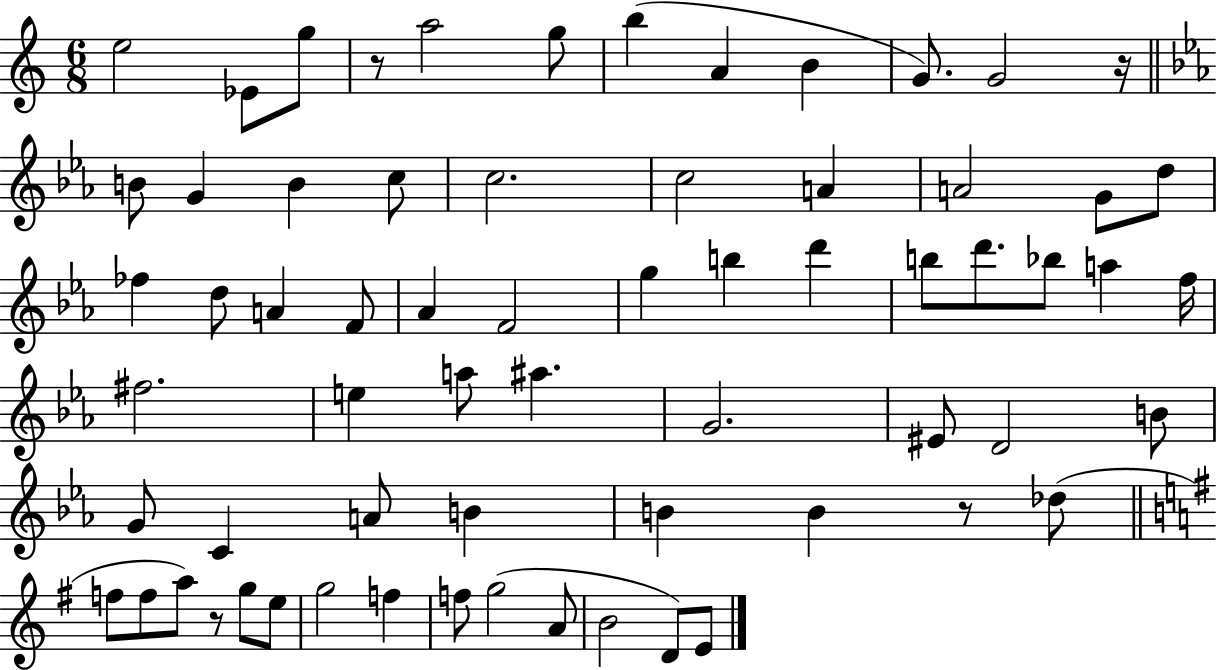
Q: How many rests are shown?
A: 4